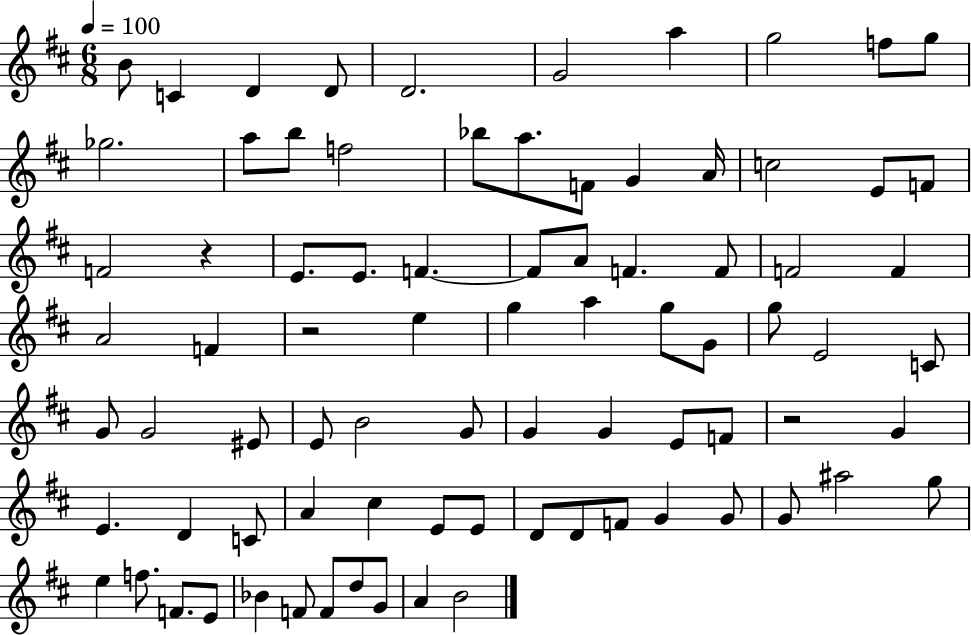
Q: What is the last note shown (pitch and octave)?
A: B4